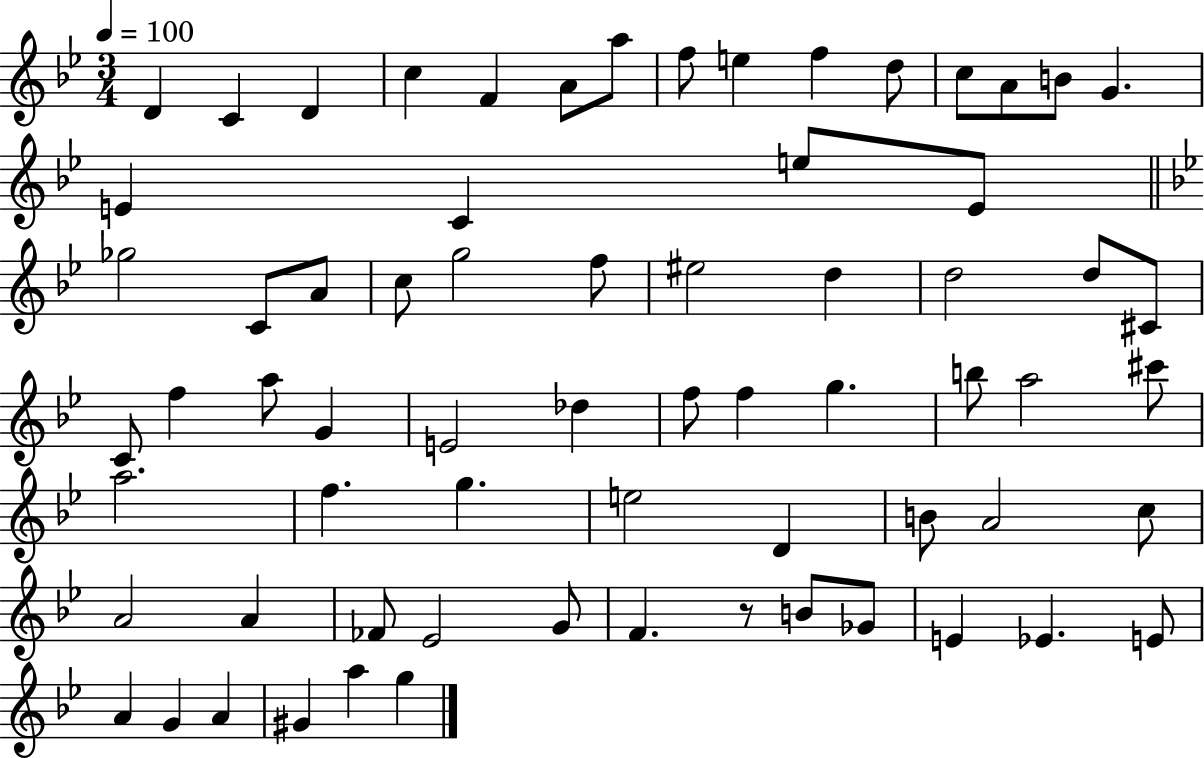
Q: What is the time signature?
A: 3/4